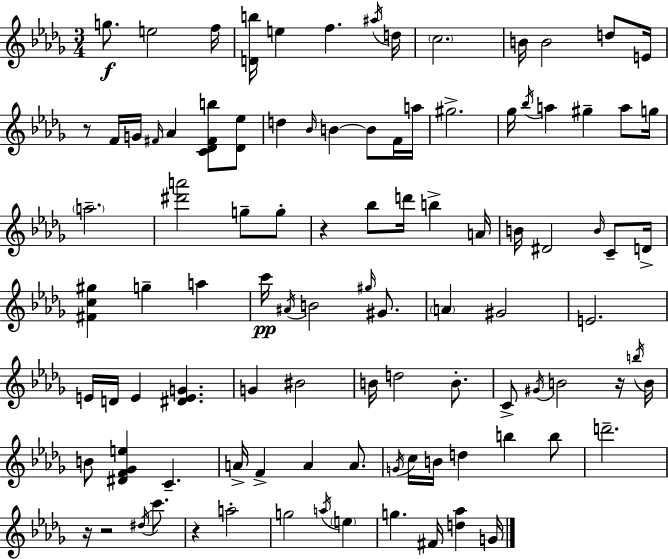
{
  \clef treble
  \numericTimeSignature
  \time 3/4
  \key bes \minor
  g''8.\f e''2 f''16 | <d' b''>16 e''4 f''4. \acciaccatura { ais''16 } d''16 | \parenthesize c''2. | b'16 b'2 d''8 e'16 | \break r8 f'16 g'16 \grace { fis'16 } aes'4 <c' des' fis' b''>8 <des' ees''>8 | d''4 \grace { bes'16 } b'4~ b'8 f'16 a''16 | gis''2.-> | ges''16 \acciaccatura { bes''16 } a''4 gis''4-- a''8 g''16 | \break \parenthesize a''2.-- | <dis''' a'''>2 g''8-- g''8-. | r4 bes''8 d'''16 b''4-> a'16 | b'16 dis'2 \grace { b'16 } c'8-- d'16-> | \break <fis' c'' gis''>4 g''4-- a''4 | c'''16\pp \acciaccatura { ais'16 } b'2 \grace { gis''16 } gis'8. | \parenthesize a'4 gis'2 | e'2. | \break e'16 d'16 e'4 <dis' e' g'>4. | g'4 bis'2 | b'16 d''2 b'8.-. | c'8-> \acciaccatura { gis'16 } b'2 r16 \acciaccatura { b''16 } b'16 | \break b'8 <dis' f' ges' e''>4 c'4.-- | a'16-> f'4-> a'4 a'8. | \acciaccatura { g'16 } c''16 b'16 d''4 b''4 b''8 | d'''2.-- | \break r16 r2 \acciaccatura { dis''16 } c'''8. | r4 a''2-. | g''2 \acciaccatura { a''16 } \parenthesize e''4 | g''4. fis'16 <d'' aes''>4 g'16 | \break \bar "|."
}